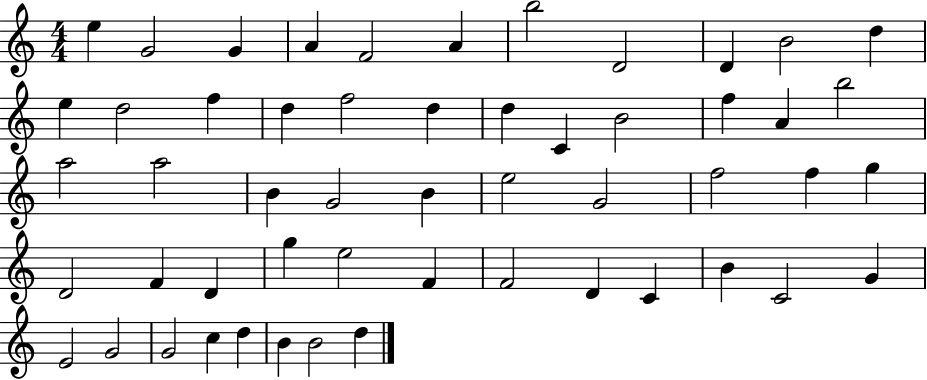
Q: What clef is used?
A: treble